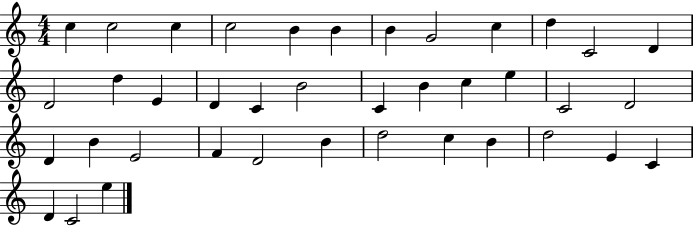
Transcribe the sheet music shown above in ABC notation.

X:1
T:
M:4/4
L:1/8
K:C
c2 c4 c2 | c4 B2 B2 | B2 G4 c2 | d2 C4 D2 |
D4 d2 E2 | D2 C2 B4 | C2 B2 c2 e2 | C4 D4 |
D2 B2 E4 | F2 D4 B2 | d4 c2 B2 | d4 E2 C2 |
D2 C4 e2 |]